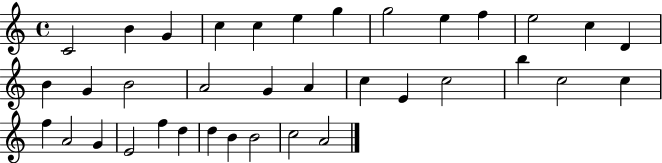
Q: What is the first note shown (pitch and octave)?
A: C4